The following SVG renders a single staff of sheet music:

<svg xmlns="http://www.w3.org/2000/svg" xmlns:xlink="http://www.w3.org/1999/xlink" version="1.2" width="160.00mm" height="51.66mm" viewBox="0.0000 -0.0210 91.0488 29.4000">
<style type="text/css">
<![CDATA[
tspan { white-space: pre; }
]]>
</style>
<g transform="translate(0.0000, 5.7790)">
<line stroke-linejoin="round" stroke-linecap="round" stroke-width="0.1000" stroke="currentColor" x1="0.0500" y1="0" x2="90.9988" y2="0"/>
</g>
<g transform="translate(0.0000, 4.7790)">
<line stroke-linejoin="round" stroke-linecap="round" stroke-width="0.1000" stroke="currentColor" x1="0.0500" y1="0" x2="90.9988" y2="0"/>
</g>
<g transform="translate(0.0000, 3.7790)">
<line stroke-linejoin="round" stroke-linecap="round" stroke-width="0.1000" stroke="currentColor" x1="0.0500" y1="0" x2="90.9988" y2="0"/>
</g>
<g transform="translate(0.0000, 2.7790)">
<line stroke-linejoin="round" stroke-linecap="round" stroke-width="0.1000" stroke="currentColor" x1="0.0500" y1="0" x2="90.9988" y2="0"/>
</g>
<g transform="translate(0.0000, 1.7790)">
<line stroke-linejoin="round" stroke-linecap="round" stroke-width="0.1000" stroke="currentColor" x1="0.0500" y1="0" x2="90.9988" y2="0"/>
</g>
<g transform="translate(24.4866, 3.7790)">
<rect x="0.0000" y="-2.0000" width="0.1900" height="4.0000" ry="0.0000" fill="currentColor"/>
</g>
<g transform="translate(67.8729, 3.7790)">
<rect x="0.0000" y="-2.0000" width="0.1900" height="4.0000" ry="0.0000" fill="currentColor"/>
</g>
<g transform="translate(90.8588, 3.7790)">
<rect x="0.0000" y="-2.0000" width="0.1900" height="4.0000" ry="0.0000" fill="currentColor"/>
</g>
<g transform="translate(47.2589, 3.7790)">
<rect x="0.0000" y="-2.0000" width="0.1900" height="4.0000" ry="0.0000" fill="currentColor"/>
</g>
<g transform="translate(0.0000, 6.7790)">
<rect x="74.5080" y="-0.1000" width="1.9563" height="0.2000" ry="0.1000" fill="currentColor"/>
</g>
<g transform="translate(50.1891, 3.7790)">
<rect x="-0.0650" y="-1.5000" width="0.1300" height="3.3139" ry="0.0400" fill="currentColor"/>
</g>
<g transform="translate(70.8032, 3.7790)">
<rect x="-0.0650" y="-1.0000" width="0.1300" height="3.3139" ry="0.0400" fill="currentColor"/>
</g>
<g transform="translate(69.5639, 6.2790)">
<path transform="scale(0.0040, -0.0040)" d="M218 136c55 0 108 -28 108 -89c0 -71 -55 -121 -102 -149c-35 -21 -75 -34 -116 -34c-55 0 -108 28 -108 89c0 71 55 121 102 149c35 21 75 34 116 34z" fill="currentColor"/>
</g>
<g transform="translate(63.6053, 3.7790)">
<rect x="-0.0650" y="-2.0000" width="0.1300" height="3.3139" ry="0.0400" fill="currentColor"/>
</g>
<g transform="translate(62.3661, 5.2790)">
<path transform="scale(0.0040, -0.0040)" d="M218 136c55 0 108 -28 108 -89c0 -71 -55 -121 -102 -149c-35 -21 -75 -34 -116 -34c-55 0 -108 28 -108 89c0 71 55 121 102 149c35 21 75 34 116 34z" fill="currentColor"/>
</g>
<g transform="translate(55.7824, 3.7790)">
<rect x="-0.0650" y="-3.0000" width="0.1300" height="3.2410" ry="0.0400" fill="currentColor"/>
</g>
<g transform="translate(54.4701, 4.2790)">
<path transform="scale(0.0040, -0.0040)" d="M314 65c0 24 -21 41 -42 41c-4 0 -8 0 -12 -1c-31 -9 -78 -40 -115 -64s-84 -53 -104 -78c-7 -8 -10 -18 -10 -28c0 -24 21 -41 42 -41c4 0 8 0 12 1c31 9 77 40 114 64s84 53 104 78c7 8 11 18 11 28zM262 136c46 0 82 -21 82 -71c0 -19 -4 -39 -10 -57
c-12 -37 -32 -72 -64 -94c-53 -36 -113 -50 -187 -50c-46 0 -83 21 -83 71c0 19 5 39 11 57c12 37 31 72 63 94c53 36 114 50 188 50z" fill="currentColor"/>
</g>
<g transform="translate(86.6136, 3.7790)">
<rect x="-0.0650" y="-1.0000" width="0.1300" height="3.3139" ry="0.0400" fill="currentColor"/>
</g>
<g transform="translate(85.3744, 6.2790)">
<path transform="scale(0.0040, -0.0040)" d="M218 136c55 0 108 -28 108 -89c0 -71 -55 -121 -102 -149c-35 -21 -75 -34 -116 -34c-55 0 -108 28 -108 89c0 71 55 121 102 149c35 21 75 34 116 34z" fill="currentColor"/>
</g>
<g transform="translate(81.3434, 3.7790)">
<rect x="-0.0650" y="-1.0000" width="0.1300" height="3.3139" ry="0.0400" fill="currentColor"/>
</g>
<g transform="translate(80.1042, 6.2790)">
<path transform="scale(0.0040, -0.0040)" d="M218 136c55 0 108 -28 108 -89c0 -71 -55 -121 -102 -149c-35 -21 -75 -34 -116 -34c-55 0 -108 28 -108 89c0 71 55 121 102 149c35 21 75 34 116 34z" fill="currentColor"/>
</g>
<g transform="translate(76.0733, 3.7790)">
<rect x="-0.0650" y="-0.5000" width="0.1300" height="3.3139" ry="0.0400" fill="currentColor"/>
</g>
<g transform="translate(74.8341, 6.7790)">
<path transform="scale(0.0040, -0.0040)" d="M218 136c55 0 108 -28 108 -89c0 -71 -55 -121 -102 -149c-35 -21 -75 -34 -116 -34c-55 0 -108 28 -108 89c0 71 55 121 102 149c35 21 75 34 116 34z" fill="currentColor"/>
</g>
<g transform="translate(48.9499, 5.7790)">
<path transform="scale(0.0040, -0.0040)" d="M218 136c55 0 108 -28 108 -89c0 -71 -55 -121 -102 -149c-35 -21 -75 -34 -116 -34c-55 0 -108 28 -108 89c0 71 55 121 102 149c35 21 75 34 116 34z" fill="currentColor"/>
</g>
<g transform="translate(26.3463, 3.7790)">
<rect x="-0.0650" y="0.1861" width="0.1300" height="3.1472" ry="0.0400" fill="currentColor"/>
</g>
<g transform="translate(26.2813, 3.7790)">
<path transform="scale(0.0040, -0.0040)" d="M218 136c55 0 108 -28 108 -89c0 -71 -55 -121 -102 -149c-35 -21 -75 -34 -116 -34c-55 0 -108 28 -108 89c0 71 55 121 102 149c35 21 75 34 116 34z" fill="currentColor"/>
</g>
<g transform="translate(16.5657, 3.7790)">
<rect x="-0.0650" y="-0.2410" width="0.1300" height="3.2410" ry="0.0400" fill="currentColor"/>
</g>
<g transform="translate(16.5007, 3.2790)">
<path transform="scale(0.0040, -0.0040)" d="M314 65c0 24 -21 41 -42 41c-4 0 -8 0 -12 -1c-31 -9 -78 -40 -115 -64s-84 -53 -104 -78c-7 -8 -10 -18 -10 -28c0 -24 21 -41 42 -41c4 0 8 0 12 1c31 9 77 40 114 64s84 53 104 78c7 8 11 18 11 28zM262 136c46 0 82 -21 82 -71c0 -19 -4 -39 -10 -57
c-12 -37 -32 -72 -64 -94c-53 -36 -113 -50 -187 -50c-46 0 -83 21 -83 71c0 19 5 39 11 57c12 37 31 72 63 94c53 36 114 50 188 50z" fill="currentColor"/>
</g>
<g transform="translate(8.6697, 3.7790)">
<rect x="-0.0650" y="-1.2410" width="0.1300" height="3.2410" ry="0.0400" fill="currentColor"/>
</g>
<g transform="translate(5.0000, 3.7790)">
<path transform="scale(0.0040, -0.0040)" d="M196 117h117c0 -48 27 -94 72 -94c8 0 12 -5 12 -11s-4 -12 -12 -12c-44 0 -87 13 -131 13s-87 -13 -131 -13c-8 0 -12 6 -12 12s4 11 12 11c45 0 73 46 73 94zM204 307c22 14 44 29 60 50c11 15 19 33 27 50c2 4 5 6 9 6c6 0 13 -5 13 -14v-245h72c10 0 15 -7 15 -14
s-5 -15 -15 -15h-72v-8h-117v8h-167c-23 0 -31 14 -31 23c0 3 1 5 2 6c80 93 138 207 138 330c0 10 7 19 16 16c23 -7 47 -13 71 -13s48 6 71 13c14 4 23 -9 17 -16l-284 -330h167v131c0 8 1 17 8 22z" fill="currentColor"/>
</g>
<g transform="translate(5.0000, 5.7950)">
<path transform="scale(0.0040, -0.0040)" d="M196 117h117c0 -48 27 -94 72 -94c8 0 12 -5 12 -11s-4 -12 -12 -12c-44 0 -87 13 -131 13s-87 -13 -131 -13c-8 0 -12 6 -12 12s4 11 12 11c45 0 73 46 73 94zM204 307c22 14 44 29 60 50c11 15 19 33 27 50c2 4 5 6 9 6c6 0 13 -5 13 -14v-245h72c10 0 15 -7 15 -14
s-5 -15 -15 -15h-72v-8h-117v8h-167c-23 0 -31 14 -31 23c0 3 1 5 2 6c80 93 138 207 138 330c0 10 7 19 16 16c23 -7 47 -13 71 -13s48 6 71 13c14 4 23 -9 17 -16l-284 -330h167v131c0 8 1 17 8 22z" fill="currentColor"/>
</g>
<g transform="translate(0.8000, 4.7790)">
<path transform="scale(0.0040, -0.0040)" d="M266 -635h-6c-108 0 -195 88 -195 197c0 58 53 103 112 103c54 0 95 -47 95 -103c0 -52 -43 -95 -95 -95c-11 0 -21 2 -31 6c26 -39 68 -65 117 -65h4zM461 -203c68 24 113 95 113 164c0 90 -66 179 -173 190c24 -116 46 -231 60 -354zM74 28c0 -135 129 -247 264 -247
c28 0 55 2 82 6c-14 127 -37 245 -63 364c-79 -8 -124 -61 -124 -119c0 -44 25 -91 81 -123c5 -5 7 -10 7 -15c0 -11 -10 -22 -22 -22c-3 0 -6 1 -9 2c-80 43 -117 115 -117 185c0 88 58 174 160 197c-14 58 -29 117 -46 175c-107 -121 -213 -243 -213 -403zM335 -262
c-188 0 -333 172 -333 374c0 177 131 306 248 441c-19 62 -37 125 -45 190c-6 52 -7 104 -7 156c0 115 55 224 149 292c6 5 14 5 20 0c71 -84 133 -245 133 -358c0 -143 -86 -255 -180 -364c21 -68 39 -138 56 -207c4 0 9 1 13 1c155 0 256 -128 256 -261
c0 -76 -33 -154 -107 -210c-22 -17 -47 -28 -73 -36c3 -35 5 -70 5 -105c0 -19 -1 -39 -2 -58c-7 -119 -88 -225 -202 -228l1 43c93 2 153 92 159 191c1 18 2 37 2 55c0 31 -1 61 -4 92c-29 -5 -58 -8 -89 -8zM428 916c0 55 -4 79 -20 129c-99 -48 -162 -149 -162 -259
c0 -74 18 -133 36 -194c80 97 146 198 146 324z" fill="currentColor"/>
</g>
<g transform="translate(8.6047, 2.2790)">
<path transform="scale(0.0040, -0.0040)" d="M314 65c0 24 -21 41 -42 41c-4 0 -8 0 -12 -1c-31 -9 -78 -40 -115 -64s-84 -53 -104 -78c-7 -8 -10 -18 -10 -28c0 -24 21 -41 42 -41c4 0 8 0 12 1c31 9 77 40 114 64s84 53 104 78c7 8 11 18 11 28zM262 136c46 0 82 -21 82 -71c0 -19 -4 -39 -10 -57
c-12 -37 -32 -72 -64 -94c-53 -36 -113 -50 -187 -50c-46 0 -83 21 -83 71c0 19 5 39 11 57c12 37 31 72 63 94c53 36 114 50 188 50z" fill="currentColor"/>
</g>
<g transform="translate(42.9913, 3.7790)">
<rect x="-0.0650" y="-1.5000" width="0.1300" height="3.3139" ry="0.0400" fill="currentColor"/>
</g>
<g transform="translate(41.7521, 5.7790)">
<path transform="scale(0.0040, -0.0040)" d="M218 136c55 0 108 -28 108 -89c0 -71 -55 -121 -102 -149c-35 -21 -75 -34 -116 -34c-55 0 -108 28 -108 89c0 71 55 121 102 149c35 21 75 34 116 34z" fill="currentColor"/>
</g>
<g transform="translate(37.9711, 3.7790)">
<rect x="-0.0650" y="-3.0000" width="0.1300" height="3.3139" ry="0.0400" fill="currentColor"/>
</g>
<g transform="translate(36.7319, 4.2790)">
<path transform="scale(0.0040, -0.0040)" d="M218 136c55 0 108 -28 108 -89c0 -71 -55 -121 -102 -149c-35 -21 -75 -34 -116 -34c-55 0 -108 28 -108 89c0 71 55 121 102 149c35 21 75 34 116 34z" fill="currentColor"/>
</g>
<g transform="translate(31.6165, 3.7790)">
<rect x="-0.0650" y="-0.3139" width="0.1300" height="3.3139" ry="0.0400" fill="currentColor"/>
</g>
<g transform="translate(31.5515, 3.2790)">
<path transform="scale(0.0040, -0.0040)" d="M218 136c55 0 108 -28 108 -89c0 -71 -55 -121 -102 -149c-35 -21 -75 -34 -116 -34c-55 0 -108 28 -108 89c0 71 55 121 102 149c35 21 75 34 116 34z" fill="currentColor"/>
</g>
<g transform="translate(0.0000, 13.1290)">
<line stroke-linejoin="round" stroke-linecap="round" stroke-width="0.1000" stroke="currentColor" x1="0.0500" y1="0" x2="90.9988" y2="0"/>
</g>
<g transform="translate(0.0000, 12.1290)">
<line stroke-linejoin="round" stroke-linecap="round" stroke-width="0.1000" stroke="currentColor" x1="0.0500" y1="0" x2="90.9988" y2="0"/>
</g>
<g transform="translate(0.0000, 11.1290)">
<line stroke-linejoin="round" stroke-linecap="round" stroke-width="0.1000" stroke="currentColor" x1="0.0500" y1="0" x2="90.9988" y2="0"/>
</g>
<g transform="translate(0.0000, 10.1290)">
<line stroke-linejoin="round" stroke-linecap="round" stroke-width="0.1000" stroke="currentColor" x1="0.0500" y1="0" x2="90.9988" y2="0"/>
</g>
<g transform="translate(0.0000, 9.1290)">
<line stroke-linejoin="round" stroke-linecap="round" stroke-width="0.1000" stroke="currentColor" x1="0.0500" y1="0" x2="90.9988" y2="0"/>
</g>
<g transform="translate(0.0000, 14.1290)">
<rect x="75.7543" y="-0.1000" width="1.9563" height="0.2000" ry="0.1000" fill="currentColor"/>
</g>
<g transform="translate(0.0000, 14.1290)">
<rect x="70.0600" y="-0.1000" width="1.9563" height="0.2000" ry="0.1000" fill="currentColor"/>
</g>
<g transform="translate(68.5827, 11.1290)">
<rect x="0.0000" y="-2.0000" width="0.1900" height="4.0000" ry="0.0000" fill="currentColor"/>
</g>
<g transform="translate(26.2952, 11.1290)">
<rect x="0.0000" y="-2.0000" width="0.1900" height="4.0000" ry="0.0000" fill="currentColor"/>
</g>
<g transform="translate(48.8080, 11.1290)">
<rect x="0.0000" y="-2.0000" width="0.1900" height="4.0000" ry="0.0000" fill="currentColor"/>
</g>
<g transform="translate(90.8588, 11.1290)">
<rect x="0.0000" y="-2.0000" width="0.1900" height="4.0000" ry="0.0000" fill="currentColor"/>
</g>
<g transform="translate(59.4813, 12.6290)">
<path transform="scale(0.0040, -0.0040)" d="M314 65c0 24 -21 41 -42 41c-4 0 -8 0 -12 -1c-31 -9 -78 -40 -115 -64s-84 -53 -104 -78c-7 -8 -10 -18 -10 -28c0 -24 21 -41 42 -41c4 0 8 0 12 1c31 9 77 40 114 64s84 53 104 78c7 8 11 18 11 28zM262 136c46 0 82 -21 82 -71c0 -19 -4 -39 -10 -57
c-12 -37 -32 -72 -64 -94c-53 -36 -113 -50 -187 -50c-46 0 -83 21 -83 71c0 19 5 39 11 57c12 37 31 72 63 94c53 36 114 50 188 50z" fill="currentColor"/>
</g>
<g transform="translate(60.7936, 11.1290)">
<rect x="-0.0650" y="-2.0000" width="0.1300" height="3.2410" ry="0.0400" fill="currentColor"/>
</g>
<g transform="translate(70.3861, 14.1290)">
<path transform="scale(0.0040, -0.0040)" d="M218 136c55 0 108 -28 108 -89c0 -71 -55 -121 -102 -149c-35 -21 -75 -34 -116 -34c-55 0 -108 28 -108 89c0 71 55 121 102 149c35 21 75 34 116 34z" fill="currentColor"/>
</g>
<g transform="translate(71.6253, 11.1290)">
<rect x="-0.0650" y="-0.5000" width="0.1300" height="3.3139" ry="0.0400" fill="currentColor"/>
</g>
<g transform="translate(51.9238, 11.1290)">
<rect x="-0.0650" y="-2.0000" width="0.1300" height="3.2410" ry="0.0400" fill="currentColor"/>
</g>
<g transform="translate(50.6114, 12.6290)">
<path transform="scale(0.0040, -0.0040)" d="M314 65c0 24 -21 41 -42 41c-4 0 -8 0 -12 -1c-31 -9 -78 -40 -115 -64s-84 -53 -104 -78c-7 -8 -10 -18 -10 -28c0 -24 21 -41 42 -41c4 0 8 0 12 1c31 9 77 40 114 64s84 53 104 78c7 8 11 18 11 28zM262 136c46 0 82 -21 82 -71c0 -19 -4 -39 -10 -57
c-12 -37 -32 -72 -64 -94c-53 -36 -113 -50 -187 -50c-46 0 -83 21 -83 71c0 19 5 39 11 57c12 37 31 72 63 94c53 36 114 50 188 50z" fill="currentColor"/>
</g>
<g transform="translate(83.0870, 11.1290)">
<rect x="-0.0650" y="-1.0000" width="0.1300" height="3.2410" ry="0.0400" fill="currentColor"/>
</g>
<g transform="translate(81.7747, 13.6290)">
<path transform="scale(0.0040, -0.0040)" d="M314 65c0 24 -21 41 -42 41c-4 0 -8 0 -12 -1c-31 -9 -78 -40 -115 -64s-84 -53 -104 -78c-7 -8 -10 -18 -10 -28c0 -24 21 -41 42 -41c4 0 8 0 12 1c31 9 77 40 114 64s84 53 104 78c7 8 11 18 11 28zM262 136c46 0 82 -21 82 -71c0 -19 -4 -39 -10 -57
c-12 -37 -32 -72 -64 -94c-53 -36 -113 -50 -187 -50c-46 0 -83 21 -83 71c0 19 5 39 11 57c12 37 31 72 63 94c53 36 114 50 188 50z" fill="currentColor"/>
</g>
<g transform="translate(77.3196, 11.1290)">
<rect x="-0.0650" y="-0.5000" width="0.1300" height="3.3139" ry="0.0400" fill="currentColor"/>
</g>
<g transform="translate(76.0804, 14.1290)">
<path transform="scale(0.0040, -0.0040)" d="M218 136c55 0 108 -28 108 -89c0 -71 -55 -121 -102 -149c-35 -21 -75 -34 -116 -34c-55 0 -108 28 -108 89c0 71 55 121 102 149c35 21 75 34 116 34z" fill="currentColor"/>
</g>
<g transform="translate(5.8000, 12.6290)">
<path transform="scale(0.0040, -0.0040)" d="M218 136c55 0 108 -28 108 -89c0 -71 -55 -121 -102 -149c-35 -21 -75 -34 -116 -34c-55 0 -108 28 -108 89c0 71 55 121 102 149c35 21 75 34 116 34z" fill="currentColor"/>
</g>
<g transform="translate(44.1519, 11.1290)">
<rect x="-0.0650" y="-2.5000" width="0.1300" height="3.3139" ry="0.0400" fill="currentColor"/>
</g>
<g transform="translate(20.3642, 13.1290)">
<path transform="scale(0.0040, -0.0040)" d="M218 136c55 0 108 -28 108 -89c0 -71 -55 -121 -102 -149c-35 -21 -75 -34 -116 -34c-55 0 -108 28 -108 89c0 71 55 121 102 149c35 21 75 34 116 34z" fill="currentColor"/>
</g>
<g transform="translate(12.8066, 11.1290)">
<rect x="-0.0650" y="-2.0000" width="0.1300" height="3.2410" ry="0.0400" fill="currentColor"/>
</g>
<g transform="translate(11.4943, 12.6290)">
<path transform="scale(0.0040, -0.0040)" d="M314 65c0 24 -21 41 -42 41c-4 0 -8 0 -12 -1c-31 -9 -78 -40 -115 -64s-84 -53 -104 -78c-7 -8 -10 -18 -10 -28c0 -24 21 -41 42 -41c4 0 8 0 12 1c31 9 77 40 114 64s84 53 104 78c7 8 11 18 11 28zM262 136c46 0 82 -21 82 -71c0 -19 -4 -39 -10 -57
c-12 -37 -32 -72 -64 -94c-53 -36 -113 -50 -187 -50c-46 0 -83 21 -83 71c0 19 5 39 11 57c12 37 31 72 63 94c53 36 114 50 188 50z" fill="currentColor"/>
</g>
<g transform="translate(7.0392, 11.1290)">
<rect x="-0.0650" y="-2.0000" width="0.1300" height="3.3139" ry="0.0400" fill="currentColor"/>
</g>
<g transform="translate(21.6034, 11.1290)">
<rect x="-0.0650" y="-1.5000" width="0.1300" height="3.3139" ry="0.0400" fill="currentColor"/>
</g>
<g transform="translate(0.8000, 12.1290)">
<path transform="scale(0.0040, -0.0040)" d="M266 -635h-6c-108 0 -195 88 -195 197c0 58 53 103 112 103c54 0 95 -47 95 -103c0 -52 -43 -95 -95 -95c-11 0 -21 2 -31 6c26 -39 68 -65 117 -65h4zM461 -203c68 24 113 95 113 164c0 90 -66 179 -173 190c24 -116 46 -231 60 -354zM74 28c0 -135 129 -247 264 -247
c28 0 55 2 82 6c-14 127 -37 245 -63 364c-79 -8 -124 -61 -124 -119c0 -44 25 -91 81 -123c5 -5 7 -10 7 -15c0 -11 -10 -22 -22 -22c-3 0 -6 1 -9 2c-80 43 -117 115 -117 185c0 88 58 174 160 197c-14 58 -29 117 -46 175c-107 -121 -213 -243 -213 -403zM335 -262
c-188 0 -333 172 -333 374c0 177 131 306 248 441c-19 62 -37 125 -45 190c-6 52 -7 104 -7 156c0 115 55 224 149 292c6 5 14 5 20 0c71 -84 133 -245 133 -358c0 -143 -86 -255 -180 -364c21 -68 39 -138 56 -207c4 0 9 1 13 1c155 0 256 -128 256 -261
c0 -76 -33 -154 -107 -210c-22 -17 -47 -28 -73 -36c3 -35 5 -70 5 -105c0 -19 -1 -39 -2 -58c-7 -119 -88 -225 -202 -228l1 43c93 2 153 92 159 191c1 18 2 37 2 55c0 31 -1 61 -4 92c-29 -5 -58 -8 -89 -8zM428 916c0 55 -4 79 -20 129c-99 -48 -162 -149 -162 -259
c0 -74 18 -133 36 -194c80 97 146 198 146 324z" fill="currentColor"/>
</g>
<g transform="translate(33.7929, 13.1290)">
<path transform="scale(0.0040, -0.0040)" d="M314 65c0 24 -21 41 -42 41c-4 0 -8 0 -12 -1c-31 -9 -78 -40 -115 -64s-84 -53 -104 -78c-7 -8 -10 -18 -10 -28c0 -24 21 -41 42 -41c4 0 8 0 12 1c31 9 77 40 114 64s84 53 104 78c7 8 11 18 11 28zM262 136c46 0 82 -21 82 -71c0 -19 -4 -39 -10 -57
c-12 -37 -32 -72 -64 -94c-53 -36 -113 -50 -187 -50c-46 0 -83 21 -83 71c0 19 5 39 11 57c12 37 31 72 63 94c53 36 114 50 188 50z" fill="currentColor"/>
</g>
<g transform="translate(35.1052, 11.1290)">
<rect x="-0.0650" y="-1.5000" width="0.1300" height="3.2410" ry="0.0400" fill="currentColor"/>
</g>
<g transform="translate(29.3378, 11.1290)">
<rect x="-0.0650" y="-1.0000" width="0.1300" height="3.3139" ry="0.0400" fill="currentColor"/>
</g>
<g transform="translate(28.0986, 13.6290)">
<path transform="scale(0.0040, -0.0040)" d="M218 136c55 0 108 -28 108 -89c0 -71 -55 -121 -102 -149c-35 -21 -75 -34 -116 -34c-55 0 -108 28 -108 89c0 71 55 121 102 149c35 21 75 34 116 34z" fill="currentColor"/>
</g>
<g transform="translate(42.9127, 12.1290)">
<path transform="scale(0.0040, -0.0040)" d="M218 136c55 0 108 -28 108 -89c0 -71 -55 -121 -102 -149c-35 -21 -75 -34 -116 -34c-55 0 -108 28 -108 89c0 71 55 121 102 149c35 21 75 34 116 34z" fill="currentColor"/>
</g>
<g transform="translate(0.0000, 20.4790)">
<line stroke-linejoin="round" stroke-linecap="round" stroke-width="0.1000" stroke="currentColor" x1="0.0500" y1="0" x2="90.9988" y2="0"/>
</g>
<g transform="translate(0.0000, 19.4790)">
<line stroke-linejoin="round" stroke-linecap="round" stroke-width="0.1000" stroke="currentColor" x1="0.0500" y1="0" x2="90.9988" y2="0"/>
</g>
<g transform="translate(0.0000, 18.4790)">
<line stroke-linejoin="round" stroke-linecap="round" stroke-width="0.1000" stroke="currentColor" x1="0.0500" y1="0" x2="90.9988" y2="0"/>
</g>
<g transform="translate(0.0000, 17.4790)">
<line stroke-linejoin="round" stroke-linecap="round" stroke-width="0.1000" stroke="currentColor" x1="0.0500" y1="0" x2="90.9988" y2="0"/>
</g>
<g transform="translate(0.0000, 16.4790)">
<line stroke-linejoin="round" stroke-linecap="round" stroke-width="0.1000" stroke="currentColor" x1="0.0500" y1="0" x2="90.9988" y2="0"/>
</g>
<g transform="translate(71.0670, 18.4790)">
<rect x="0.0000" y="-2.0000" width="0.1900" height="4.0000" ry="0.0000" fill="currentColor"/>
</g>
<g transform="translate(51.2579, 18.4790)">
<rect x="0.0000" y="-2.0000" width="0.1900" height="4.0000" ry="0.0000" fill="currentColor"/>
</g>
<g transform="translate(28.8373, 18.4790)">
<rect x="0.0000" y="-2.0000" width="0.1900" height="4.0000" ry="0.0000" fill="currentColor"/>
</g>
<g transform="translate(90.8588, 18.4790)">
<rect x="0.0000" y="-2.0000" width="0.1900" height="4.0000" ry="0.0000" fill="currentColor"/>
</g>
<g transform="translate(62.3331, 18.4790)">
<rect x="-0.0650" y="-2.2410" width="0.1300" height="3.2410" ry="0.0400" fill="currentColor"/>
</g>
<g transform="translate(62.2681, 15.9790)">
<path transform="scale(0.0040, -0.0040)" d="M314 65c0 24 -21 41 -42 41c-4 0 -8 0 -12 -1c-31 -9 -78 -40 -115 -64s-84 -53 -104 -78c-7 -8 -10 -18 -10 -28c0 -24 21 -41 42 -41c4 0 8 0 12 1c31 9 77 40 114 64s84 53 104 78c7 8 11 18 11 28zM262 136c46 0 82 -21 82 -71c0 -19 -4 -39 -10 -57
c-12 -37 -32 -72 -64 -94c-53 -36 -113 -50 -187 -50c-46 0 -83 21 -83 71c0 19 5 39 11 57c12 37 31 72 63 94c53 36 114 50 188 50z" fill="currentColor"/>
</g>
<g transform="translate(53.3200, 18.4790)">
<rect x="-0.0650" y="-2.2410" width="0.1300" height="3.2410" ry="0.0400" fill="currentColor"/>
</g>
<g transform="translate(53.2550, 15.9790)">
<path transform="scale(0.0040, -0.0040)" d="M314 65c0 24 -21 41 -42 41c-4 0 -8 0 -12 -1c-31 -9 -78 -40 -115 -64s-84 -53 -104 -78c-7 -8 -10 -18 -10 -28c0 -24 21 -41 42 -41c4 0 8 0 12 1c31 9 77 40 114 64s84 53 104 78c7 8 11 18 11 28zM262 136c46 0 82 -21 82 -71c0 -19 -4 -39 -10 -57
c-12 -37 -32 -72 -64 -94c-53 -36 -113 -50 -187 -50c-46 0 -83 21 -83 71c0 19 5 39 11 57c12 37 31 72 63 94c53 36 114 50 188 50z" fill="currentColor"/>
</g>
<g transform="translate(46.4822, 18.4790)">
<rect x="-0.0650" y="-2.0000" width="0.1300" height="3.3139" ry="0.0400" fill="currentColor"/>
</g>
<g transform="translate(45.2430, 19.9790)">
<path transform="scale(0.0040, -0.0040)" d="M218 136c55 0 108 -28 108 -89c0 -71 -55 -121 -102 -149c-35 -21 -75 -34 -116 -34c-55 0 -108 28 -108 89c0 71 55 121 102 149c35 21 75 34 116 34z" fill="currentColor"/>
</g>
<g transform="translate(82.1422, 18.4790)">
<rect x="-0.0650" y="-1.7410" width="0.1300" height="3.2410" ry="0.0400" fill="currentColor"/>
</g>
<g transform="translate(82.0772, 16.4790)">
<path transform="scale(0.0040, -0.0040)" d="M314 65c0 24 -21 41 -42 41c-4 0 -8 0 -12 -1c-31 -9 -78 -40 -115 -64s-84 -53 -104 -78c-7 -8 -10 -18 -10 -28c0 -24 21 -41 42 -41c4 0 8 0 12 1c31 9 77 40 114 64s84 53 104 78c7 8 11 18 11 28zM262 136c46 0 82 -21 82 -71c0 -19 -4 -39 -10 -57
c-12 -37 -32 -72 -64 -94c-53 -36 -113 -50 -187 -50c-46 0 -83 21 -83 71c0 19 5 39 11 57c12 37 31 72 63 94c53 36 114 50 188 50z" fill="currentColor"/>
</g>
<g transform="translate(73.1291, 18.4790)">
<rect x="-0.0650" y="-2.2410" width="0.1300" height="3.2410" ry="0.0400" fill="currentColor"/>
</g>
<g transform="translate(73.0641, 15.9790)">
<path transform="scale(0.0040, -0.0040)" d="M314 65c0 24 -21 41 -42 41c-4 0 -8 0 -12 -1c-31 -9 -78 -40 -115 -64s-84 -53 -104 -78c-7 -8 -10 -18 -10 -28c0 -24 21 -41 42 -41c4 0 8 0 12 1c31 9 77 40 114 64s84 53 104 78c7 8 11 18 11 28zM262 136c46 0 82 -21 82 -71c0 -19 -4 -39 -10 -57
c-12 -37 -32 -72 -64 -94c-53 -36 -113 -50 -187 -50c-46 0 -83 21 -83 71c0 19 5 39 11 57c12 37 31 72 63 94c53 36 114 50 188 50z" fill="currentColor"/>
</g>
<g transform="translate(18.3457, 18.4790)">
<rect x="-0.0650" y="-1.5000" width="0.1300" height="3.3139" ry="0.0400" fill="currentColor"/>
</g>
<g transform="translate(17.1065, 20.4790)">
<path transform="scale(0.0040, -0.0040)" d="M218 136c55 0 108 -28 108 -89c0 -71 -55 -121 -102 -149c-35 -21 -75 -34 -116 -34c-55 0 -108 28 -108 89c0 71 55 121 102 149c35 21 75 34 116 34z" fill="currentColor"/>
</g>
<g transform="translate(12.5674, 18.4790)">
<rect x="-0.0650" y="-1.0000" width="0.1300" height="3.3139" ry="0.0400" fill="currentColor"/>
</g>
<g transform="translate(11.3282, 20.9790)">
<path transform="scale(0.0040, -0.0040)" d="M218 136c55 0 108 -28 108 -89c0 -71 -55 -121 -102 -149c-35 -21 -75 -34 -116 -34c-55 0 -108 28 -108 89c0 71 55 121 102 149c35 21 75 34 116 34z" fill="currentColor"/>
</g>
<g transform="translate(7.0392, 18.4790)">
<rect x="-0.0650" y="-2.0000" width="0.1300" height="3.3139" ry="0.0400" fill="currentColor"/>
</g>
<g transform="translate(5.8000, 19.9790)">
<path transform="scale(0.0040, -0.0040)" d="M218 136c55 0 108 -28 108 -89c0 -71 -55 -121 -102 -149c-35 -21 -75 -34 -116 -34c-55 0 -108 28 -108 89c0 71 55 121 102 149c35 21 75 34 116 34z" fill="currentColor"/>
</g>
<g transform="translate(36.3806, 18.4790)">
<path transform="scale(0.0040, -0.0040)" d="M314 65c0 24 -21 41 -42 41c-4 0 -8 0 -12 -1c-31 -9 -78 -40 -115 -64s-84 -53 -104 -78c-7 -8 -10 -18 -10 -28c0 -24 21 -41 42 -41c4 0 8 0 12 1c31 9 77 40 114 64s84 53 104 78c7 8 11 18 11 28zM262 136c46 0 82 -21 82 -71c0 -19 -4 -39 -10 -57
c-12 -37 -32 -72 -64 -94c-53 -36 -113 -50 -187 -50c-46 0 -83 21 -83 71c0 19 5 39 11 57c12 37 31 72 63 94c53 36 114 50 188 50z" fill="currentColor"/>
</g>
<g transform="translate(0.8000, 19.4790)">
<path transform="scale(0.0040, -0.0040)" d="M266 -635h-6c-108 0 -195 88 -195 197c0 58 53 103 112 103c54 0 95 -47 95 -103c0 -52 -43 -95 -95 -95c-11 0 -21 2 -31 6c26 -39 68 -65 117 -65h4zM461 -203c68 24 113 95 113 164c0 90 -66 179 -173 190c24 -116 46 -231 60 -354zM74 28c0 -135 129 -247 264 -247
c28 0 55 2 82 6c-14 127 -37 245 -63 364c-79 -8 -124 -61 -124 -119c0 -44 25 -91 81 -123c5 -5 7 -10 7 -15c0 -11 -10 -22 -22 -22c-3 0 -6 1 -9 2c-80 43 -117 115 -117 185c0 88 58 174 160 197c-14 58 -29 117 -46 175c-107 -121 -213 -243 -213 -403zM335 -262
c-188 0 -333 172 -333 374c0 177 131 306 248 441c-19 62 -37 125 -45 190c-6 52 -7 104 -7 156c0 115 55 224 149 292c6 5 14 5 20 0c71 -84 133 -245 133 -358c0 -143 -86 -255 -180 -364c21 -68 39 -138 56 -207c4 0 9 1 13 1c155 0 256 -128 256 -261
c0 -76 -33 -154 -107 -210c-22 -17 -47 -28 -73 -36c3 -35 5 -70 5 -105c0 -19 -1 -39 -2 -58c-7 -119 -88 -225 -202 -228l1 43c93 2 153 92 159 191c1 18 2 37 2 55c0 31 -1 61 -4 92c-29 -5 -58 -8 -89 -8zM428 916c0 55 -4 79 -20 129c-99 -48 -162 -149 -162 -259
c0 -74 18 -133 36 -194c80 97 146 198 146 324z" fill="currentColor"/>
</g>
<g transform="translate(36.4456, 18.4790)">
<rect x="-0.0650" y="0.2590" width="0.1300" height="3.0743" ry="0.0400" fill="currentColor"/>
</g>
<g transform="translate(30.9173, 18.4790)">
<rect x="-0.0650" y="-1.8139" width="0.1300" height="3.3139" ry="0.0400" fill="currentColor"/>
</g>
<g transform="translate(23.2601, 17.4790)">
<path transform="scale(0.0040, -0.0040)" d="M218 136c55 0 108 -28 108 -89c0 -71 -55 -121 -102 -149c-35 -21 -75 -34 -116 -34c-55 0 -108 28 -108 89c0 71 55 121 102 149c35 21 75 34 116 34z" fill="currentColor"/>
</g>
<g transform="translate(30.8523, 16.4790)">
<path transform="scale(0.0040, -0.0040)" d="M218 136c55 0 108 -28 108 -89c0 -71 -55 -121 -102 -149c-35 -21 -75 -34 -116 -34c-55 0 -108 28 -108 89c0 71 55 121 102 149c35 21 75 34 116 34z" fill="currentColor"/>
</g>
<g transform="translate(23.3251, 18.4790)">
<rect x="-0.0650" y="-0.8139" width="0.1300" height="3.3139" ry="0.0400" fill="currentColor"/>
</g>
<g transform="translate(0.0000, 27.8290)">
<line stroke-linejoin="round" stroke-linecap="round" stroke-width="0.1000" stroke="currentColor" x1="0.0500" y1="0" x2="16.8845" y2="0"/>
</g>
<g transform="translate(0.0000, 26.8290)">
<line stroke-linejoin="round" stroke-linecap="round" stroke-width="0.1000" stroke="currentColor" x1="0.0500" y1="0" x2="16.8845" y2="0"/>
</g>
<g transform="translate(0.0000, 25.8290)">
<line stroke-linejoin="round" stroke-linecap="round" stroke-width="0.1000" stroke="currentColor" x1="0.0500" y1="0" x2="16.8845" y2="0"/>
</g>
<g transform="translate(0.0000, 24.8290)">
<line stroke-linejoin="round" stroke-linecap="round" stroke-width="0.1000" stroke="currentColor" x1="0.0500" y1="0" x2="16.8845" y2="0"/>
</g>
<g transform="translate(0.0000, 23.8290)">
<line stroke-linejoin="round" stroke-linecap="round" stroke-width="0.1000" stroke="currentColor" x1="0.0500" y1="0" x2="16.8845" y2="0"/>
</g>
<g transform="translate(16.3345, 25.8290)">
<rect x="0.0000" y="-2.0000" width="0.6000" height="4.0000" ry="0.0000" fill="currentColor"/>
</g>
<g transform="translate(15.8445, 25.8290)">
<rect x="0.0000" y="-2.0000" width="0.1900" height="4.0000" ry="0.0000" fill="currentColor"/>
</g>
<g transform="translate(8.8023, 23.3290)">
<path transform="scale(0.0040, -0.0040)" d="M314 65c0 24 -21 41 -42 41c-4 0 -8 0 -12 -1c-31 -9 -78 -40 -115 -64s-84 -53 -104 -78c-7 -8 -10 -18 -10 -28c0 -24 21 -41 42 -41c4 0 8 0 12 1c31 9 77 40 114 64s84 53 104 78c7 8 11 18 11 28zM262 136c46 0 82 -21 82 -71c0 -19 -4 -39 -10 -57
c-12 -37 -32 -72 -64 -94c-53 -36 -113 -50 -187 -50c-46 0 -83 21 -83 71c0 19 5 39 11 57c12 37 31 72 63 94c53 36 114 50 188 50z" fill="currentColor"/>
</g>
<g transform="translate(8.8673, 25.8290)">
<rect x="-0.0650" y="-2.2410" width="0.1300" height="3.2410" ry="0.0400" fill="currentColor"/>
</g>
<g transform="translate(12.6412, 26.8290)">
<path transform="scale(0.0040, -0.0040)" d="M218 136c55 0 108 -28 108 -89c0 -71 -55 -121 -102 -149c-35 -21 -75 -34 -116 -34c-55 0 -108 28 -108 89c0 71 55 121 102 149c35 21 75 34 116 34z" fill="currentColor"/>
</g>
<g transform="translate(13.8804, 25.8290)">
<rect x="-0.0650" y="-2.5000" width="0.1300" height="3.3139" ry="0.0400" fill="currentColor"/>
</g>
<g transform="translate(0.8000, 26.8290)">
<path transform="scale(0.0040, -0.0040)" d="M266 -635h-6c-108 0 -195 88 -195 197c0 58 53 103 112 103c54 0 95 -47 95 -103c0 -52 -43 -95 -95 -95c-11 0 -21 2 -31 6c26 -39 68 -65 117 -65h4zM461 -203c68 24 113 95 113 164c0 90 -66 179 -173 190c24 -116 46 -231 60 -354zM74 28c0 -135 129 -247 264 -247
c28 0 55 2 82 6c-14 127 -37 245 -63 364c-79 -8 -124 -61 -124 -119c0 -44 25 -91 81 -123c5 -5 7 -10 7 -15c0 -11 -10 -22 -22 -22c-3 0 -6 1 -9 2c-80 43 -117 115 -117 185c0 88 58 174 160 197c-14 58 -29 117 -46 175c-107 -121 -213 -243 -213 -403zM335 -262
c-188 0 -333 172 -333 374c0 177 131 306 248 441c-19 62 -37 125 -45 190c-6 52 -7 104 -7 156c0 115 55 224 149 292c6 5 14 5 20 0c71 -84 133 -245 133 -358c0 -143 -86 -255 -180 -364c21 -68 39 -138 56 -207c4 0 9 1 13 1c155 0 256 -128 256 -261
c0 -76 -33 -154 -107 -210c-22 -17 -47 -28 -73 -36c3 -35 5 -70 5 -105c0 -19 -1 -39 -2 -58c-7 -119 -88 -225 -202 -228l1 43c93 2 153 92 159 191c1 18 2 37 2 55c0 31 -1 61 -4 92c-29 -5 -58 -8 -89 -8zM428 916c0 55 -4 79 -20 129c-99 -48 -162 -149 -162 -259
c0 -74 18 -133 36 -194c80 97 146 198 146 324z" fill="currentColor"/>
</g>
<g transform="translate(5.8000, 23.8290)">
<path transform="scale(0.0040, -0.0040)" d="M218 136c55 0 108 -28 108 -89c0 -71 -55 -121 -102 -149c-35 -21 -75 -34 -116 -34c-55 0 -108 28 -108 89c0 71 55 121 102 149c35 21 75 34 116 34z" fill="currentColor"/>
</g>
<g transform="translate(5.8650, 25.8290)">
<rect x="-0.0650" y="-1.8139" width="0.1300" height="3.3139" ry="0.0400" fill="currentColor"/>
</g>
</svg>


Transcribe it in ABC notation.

X:1
T:
M:4/4
L:1/8
K:C
e4 c4 | B2 c2 A2 E2 | E2 A4 F2 | D2 C2 D2 D2 |
F2 F4 E2 | D2 E4 G2 | F4 F4 | C2 C2 D4 |
F2 D2 E2 d2 | f2 B4 F2 | g4 g4 | g4 f4 |
f2 g4 G2 |]